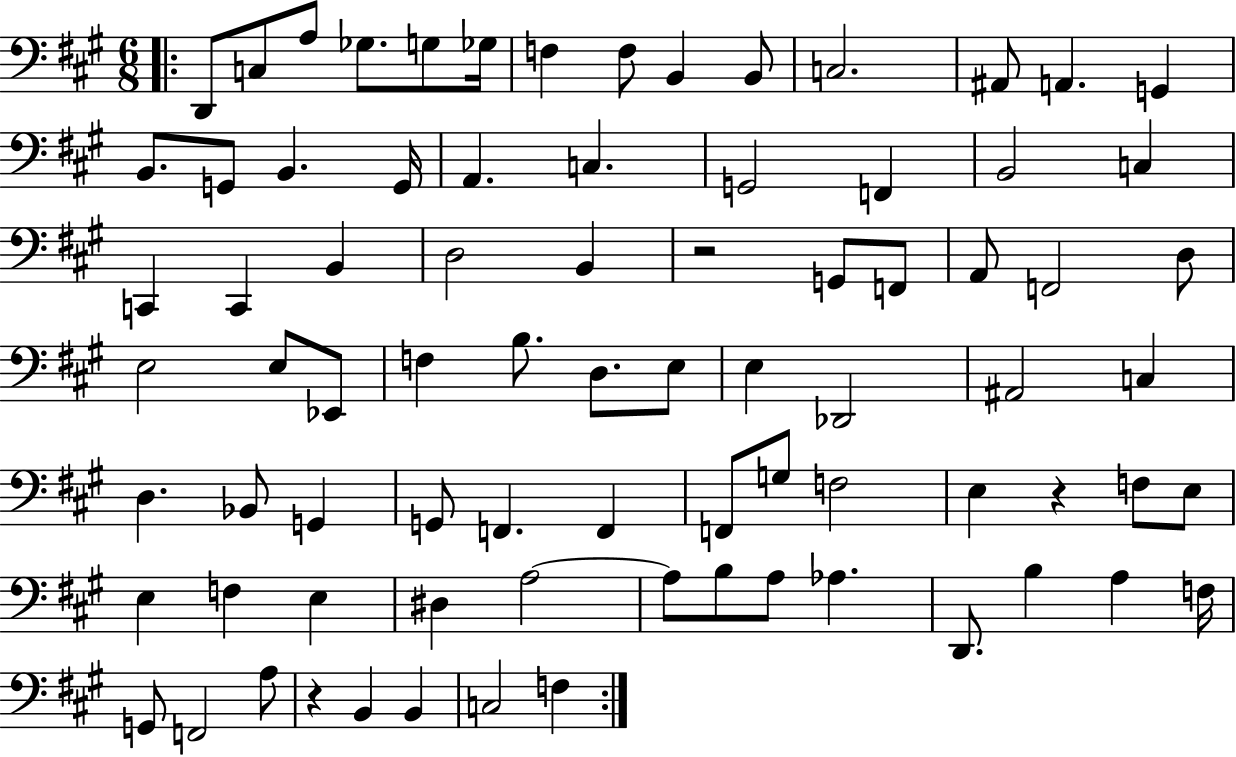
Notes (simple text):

D2/e C3/e A3/e Gb3/e. G3/e Gb3/s F3/q F3/e B2/q B2/e C3/h. A#2/e A2/q. G2/q B2/e. G2/e B2/q. G2/s A2/q. C3/q. G2/h F2/q B2/h C3/q C2/q C2/q B2/q D3/h B2/q R/h G2/e F2/e A2/e F2/h D3/e E3/h E3/e Eb2/e F3/q B3/e. D3/e. E3/e E3/q Db2/h A#2/h C3/q D3/q. Bb2/e G2/q G2/e F2/q. F2/q F2/e G3/e F3/h E3/q R/q F3/e E3/e E3/q F3/q E3/q D#3/q A3/h A3/e B3/e A3/e Ab3/q. D2/e. B3/q A3/q F3/s G2/e F2/h A3/e R/q B2/q B2/q C3/h F3/q